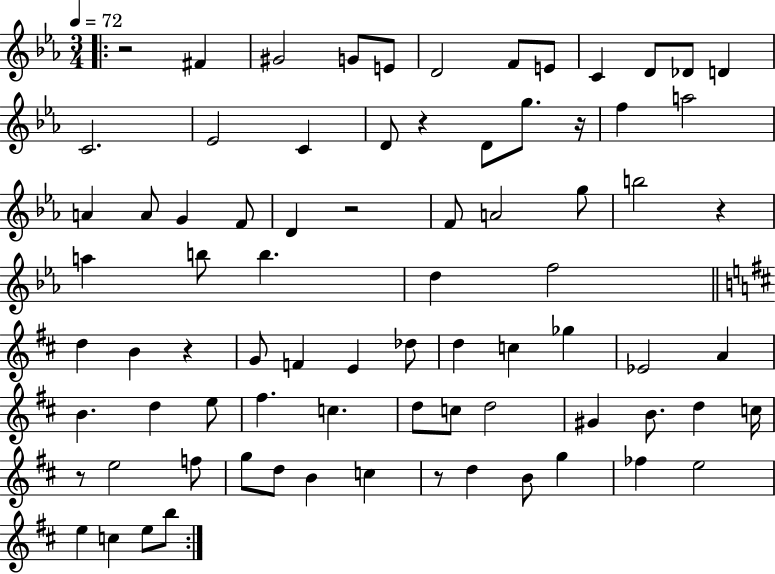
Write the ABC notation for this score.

X:1
T:
M:3/4
L:1/8
Q:1/4=72
K:Eb
|: z4 ^F2 | ^G4 =G =E | D4 F =E | C2 D _D =D2 |
C6 | E4 C2 | D z2 D g3/2 z/2 | f2 =a4 |
=A2 =A G2 F | D2 z4 | F =A4 g | =b4 z2 |
=a2 =b =b3 | d2 f4 ||
K:D
d2 B2 z2 | G =F2 E2 _d | d2 =c2 _g2 | _E4 A2 |
B3 d2 e | f3 =c3 | d =c d4 | ^G2 B3/2 d2 =c/2 |
z e4 =f | g d B2 =c2 | z d2 B g2 | _f2 e4 |
e2 =c2 e b :|